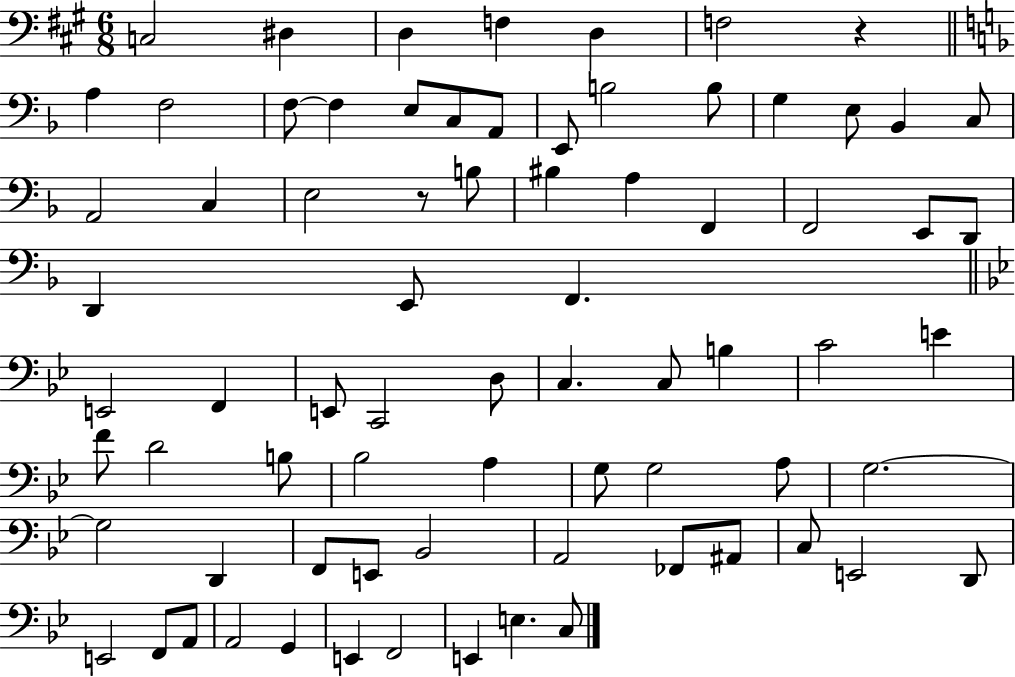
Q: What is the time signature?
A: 6/8